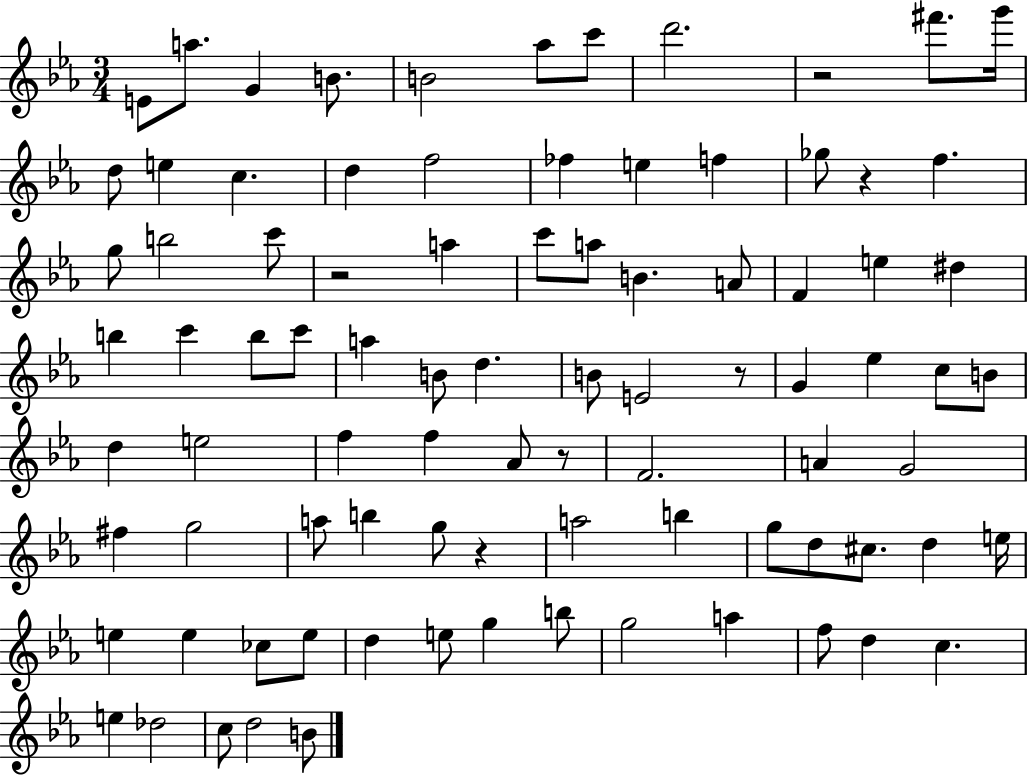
{
  \clef treble
  \numericTimeSignature
  \time 3/4
  \key ees \major
  e'8 a''8. g'4 b'8. | b'2 aes''8 c'''8 | d'''2. | r2 fis'''8. g'''16 | \break d''8 e''4 c''4. | d''4 f''2 | fes''4 e''4 f''4 | ges''8 r4 f''4. | \break g''8 b''2 c'''8 | r2 a''4 | c'''8 a''8 b'4. a'8 | f'4 e''4 dis''4 | \break b''4 c'''4 b''8 c'''8 | a''4 b'8 d''4. | b'8 e'2 r8 | g'4 ees''4 c''8 b'8 | \break d''4 e''2 | f''4 f''4 aes'8 r8 | f'2. | a'4 g'2 | \break fis''4 g''2 | a''8 b''4 g''8 r4 | a''2 b''4 | g''8 d''8 cis''8. d''4 e''16 | \break e''4 e''4 ces''8 e''8 | d''4 e''8 g''4 b''8 | g''2 a''4 | f''8 d''4 c''4. | \break e''4 des''2 | c''8 d''2 b'8 | \bar "|."
}